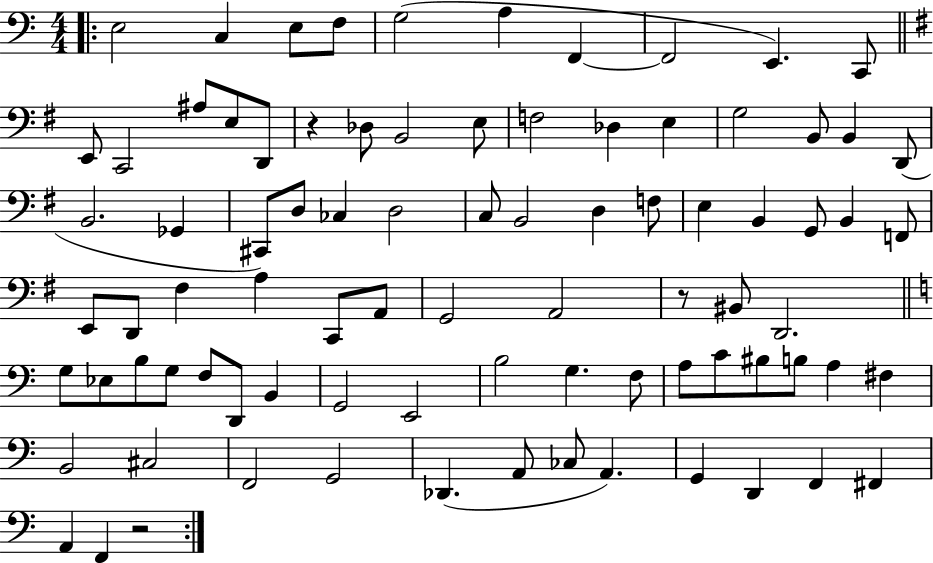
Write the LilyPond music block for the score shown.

{
  \clef bass
  \numericTimeSignature
  \time 4/4
  \key c \major
  \repeat volta 2 { \bar ".|:" e2 c4 e8 f8 | g2( a4 f,4~ | f,2 e,4.) c,8 | \bar "||" \break \key g \major e,8 c,2 ais8 e8 d,8 | r4 des8 b,2 e8 | f2 des4 e4 | g2 b,8 b,4 d,8( | \break b,2. ges,4 | cis,8) d8 ces4 d2 | c8 b,2 d4 f8 | e4 b,4 g,8 b,4 f,8 | \break e,8 d,8 fis4 a4 c,8 a,8 | g,2 a,2 | r8 bis,8 d,2. | \bar "||" \break \key c \major g8 ees8 b8 g8 f8 d,8 b,4 | g,2 e,2 | b2 g4. f8 | a8 c'8 bis8 b8 a4 fis4 | \break b,2 cis2 | f,2 g,2 | des,4.( a,8 ces8 a,4.) | g,4 d,4 f,4 fis,4 | \break a,4 f,4 r2 | }
}